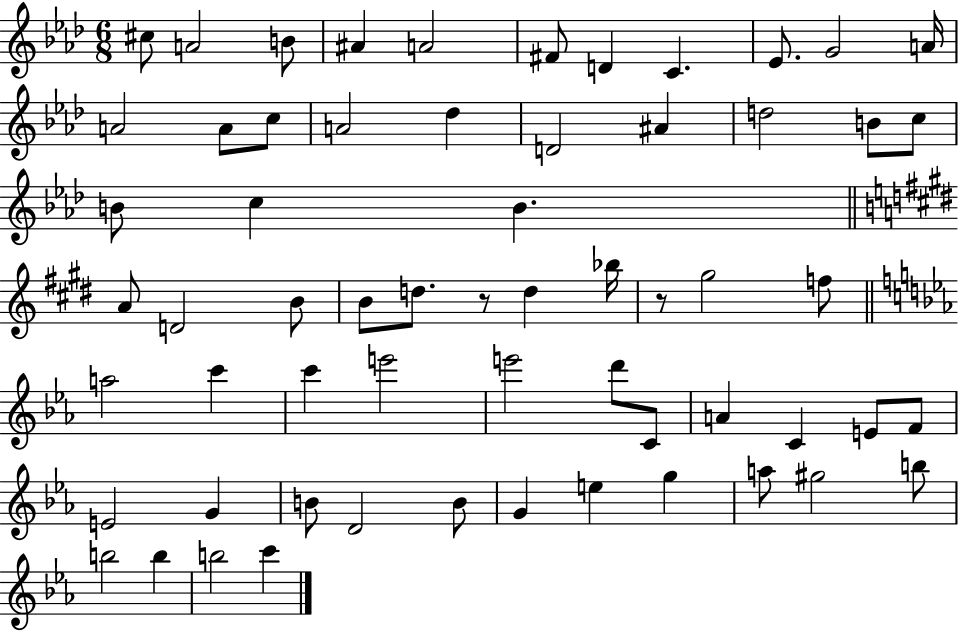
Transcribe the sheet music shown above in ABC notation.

X:1
T:
M:6/8
L:1/8
K:Ab
^c =A4 =B | ^A2 =A4 | ^F =D2 C3 | E3/2 G4 =A/2 |
=A4 =A c | =A4 d2 | =D4 ^A2 | =d4 =B c |
=B c2 =B3 ||
K:E
A =D4 B | B =d3/2 z =d2 _b/2 | z g4 =f ||
K:Eb
=a4 c'2 | c'2 =e'4 | =e'4 d' C | =A2 C2 =E F |
=E4 G2 | =B D4 =B | G2 =e2 g2 | =a ^g4 =b |
=b4 =b2 | =b4 c'2 |]